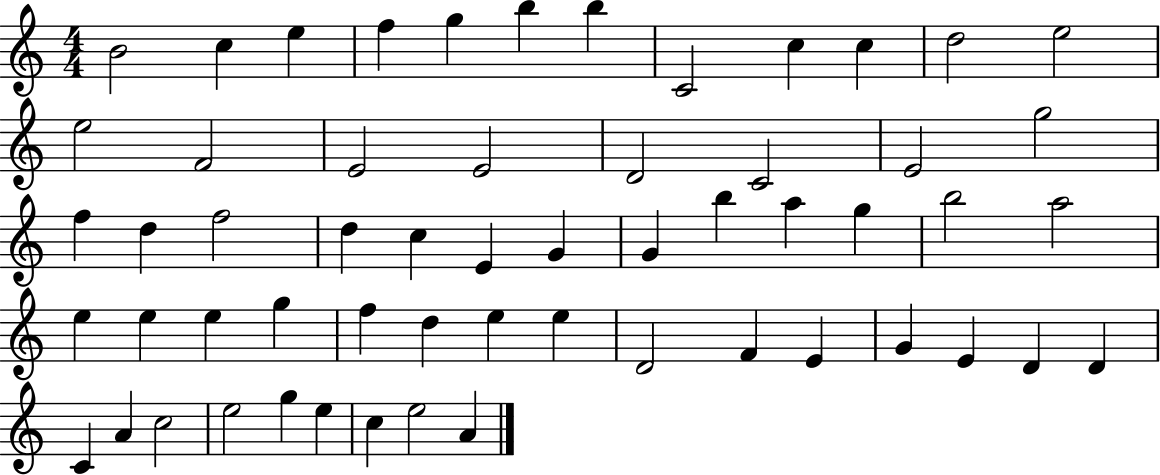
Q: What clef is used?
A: treble